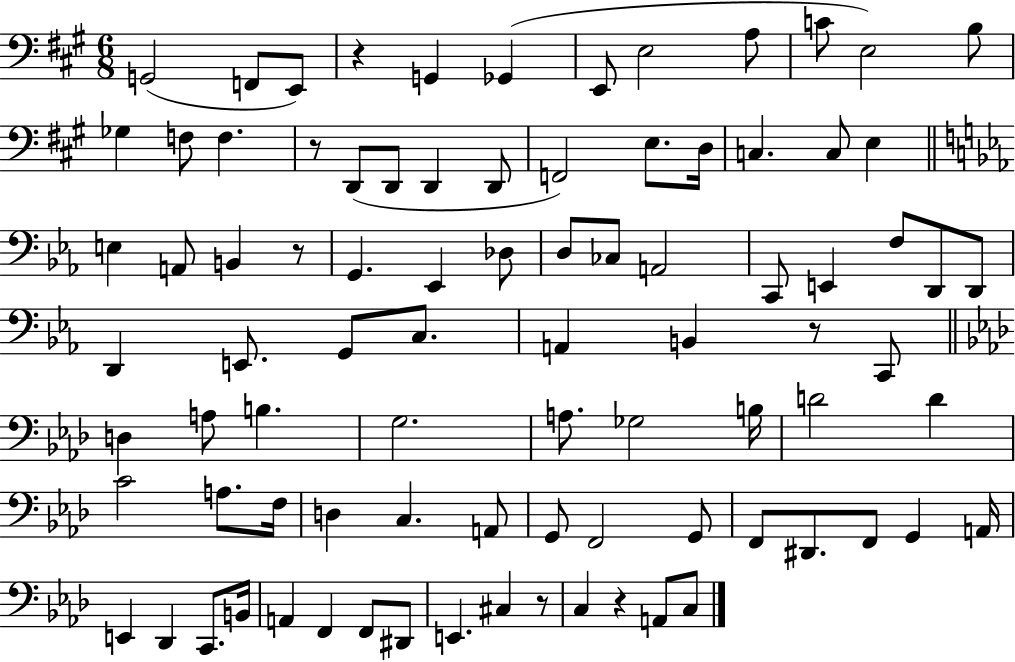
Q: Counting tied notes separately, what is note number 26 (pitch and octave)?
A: A2